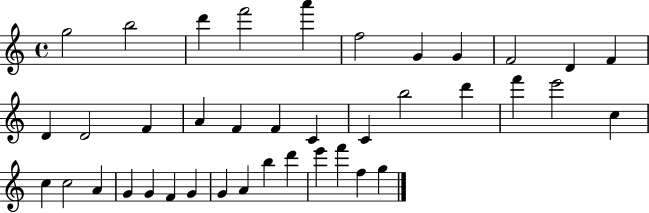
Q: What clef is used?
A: treble